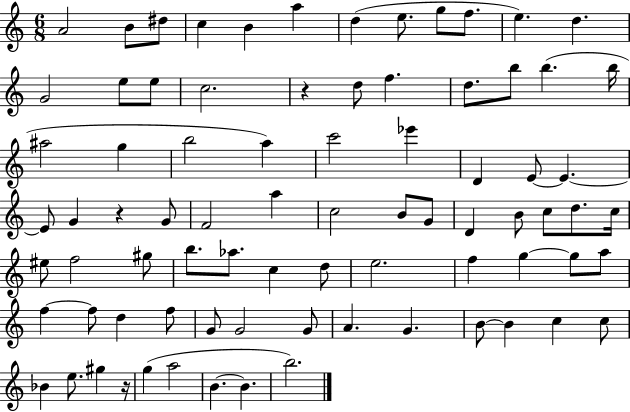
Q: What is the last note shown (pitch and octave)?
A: B5